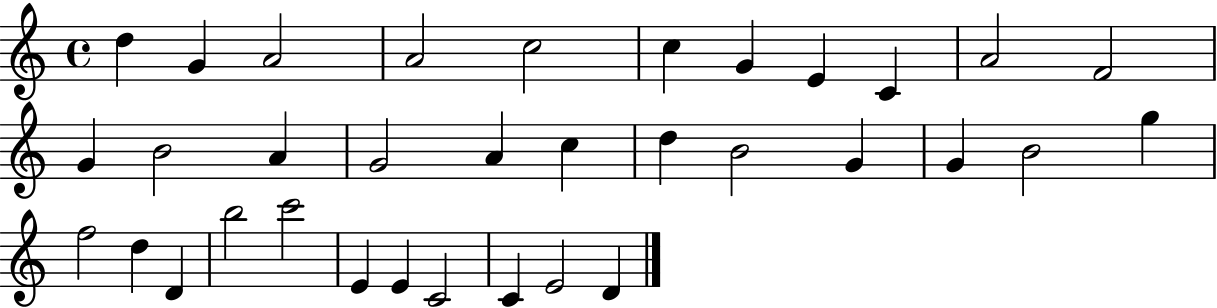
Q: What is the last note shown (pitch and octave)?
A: D4